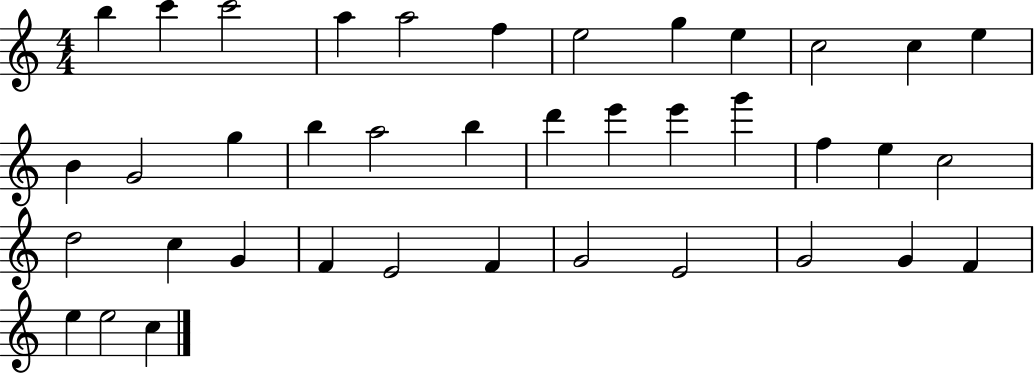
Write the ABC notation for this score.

X:1
T:
M:4/4
L:1/8
K:C
b2 c'2 c'4 | a2 a4 f2 | e4 g2 e2 | c4 c2 e2 |
B2 G4 g2 | b2 a4 b2 | d'2 e'2 e'2 g'2 | f2 e2 c4 |
d4 c2 G2 | F2 E4 F2 | G4 E4 | G4 G2 F2 |
e2 e4 c2 |]